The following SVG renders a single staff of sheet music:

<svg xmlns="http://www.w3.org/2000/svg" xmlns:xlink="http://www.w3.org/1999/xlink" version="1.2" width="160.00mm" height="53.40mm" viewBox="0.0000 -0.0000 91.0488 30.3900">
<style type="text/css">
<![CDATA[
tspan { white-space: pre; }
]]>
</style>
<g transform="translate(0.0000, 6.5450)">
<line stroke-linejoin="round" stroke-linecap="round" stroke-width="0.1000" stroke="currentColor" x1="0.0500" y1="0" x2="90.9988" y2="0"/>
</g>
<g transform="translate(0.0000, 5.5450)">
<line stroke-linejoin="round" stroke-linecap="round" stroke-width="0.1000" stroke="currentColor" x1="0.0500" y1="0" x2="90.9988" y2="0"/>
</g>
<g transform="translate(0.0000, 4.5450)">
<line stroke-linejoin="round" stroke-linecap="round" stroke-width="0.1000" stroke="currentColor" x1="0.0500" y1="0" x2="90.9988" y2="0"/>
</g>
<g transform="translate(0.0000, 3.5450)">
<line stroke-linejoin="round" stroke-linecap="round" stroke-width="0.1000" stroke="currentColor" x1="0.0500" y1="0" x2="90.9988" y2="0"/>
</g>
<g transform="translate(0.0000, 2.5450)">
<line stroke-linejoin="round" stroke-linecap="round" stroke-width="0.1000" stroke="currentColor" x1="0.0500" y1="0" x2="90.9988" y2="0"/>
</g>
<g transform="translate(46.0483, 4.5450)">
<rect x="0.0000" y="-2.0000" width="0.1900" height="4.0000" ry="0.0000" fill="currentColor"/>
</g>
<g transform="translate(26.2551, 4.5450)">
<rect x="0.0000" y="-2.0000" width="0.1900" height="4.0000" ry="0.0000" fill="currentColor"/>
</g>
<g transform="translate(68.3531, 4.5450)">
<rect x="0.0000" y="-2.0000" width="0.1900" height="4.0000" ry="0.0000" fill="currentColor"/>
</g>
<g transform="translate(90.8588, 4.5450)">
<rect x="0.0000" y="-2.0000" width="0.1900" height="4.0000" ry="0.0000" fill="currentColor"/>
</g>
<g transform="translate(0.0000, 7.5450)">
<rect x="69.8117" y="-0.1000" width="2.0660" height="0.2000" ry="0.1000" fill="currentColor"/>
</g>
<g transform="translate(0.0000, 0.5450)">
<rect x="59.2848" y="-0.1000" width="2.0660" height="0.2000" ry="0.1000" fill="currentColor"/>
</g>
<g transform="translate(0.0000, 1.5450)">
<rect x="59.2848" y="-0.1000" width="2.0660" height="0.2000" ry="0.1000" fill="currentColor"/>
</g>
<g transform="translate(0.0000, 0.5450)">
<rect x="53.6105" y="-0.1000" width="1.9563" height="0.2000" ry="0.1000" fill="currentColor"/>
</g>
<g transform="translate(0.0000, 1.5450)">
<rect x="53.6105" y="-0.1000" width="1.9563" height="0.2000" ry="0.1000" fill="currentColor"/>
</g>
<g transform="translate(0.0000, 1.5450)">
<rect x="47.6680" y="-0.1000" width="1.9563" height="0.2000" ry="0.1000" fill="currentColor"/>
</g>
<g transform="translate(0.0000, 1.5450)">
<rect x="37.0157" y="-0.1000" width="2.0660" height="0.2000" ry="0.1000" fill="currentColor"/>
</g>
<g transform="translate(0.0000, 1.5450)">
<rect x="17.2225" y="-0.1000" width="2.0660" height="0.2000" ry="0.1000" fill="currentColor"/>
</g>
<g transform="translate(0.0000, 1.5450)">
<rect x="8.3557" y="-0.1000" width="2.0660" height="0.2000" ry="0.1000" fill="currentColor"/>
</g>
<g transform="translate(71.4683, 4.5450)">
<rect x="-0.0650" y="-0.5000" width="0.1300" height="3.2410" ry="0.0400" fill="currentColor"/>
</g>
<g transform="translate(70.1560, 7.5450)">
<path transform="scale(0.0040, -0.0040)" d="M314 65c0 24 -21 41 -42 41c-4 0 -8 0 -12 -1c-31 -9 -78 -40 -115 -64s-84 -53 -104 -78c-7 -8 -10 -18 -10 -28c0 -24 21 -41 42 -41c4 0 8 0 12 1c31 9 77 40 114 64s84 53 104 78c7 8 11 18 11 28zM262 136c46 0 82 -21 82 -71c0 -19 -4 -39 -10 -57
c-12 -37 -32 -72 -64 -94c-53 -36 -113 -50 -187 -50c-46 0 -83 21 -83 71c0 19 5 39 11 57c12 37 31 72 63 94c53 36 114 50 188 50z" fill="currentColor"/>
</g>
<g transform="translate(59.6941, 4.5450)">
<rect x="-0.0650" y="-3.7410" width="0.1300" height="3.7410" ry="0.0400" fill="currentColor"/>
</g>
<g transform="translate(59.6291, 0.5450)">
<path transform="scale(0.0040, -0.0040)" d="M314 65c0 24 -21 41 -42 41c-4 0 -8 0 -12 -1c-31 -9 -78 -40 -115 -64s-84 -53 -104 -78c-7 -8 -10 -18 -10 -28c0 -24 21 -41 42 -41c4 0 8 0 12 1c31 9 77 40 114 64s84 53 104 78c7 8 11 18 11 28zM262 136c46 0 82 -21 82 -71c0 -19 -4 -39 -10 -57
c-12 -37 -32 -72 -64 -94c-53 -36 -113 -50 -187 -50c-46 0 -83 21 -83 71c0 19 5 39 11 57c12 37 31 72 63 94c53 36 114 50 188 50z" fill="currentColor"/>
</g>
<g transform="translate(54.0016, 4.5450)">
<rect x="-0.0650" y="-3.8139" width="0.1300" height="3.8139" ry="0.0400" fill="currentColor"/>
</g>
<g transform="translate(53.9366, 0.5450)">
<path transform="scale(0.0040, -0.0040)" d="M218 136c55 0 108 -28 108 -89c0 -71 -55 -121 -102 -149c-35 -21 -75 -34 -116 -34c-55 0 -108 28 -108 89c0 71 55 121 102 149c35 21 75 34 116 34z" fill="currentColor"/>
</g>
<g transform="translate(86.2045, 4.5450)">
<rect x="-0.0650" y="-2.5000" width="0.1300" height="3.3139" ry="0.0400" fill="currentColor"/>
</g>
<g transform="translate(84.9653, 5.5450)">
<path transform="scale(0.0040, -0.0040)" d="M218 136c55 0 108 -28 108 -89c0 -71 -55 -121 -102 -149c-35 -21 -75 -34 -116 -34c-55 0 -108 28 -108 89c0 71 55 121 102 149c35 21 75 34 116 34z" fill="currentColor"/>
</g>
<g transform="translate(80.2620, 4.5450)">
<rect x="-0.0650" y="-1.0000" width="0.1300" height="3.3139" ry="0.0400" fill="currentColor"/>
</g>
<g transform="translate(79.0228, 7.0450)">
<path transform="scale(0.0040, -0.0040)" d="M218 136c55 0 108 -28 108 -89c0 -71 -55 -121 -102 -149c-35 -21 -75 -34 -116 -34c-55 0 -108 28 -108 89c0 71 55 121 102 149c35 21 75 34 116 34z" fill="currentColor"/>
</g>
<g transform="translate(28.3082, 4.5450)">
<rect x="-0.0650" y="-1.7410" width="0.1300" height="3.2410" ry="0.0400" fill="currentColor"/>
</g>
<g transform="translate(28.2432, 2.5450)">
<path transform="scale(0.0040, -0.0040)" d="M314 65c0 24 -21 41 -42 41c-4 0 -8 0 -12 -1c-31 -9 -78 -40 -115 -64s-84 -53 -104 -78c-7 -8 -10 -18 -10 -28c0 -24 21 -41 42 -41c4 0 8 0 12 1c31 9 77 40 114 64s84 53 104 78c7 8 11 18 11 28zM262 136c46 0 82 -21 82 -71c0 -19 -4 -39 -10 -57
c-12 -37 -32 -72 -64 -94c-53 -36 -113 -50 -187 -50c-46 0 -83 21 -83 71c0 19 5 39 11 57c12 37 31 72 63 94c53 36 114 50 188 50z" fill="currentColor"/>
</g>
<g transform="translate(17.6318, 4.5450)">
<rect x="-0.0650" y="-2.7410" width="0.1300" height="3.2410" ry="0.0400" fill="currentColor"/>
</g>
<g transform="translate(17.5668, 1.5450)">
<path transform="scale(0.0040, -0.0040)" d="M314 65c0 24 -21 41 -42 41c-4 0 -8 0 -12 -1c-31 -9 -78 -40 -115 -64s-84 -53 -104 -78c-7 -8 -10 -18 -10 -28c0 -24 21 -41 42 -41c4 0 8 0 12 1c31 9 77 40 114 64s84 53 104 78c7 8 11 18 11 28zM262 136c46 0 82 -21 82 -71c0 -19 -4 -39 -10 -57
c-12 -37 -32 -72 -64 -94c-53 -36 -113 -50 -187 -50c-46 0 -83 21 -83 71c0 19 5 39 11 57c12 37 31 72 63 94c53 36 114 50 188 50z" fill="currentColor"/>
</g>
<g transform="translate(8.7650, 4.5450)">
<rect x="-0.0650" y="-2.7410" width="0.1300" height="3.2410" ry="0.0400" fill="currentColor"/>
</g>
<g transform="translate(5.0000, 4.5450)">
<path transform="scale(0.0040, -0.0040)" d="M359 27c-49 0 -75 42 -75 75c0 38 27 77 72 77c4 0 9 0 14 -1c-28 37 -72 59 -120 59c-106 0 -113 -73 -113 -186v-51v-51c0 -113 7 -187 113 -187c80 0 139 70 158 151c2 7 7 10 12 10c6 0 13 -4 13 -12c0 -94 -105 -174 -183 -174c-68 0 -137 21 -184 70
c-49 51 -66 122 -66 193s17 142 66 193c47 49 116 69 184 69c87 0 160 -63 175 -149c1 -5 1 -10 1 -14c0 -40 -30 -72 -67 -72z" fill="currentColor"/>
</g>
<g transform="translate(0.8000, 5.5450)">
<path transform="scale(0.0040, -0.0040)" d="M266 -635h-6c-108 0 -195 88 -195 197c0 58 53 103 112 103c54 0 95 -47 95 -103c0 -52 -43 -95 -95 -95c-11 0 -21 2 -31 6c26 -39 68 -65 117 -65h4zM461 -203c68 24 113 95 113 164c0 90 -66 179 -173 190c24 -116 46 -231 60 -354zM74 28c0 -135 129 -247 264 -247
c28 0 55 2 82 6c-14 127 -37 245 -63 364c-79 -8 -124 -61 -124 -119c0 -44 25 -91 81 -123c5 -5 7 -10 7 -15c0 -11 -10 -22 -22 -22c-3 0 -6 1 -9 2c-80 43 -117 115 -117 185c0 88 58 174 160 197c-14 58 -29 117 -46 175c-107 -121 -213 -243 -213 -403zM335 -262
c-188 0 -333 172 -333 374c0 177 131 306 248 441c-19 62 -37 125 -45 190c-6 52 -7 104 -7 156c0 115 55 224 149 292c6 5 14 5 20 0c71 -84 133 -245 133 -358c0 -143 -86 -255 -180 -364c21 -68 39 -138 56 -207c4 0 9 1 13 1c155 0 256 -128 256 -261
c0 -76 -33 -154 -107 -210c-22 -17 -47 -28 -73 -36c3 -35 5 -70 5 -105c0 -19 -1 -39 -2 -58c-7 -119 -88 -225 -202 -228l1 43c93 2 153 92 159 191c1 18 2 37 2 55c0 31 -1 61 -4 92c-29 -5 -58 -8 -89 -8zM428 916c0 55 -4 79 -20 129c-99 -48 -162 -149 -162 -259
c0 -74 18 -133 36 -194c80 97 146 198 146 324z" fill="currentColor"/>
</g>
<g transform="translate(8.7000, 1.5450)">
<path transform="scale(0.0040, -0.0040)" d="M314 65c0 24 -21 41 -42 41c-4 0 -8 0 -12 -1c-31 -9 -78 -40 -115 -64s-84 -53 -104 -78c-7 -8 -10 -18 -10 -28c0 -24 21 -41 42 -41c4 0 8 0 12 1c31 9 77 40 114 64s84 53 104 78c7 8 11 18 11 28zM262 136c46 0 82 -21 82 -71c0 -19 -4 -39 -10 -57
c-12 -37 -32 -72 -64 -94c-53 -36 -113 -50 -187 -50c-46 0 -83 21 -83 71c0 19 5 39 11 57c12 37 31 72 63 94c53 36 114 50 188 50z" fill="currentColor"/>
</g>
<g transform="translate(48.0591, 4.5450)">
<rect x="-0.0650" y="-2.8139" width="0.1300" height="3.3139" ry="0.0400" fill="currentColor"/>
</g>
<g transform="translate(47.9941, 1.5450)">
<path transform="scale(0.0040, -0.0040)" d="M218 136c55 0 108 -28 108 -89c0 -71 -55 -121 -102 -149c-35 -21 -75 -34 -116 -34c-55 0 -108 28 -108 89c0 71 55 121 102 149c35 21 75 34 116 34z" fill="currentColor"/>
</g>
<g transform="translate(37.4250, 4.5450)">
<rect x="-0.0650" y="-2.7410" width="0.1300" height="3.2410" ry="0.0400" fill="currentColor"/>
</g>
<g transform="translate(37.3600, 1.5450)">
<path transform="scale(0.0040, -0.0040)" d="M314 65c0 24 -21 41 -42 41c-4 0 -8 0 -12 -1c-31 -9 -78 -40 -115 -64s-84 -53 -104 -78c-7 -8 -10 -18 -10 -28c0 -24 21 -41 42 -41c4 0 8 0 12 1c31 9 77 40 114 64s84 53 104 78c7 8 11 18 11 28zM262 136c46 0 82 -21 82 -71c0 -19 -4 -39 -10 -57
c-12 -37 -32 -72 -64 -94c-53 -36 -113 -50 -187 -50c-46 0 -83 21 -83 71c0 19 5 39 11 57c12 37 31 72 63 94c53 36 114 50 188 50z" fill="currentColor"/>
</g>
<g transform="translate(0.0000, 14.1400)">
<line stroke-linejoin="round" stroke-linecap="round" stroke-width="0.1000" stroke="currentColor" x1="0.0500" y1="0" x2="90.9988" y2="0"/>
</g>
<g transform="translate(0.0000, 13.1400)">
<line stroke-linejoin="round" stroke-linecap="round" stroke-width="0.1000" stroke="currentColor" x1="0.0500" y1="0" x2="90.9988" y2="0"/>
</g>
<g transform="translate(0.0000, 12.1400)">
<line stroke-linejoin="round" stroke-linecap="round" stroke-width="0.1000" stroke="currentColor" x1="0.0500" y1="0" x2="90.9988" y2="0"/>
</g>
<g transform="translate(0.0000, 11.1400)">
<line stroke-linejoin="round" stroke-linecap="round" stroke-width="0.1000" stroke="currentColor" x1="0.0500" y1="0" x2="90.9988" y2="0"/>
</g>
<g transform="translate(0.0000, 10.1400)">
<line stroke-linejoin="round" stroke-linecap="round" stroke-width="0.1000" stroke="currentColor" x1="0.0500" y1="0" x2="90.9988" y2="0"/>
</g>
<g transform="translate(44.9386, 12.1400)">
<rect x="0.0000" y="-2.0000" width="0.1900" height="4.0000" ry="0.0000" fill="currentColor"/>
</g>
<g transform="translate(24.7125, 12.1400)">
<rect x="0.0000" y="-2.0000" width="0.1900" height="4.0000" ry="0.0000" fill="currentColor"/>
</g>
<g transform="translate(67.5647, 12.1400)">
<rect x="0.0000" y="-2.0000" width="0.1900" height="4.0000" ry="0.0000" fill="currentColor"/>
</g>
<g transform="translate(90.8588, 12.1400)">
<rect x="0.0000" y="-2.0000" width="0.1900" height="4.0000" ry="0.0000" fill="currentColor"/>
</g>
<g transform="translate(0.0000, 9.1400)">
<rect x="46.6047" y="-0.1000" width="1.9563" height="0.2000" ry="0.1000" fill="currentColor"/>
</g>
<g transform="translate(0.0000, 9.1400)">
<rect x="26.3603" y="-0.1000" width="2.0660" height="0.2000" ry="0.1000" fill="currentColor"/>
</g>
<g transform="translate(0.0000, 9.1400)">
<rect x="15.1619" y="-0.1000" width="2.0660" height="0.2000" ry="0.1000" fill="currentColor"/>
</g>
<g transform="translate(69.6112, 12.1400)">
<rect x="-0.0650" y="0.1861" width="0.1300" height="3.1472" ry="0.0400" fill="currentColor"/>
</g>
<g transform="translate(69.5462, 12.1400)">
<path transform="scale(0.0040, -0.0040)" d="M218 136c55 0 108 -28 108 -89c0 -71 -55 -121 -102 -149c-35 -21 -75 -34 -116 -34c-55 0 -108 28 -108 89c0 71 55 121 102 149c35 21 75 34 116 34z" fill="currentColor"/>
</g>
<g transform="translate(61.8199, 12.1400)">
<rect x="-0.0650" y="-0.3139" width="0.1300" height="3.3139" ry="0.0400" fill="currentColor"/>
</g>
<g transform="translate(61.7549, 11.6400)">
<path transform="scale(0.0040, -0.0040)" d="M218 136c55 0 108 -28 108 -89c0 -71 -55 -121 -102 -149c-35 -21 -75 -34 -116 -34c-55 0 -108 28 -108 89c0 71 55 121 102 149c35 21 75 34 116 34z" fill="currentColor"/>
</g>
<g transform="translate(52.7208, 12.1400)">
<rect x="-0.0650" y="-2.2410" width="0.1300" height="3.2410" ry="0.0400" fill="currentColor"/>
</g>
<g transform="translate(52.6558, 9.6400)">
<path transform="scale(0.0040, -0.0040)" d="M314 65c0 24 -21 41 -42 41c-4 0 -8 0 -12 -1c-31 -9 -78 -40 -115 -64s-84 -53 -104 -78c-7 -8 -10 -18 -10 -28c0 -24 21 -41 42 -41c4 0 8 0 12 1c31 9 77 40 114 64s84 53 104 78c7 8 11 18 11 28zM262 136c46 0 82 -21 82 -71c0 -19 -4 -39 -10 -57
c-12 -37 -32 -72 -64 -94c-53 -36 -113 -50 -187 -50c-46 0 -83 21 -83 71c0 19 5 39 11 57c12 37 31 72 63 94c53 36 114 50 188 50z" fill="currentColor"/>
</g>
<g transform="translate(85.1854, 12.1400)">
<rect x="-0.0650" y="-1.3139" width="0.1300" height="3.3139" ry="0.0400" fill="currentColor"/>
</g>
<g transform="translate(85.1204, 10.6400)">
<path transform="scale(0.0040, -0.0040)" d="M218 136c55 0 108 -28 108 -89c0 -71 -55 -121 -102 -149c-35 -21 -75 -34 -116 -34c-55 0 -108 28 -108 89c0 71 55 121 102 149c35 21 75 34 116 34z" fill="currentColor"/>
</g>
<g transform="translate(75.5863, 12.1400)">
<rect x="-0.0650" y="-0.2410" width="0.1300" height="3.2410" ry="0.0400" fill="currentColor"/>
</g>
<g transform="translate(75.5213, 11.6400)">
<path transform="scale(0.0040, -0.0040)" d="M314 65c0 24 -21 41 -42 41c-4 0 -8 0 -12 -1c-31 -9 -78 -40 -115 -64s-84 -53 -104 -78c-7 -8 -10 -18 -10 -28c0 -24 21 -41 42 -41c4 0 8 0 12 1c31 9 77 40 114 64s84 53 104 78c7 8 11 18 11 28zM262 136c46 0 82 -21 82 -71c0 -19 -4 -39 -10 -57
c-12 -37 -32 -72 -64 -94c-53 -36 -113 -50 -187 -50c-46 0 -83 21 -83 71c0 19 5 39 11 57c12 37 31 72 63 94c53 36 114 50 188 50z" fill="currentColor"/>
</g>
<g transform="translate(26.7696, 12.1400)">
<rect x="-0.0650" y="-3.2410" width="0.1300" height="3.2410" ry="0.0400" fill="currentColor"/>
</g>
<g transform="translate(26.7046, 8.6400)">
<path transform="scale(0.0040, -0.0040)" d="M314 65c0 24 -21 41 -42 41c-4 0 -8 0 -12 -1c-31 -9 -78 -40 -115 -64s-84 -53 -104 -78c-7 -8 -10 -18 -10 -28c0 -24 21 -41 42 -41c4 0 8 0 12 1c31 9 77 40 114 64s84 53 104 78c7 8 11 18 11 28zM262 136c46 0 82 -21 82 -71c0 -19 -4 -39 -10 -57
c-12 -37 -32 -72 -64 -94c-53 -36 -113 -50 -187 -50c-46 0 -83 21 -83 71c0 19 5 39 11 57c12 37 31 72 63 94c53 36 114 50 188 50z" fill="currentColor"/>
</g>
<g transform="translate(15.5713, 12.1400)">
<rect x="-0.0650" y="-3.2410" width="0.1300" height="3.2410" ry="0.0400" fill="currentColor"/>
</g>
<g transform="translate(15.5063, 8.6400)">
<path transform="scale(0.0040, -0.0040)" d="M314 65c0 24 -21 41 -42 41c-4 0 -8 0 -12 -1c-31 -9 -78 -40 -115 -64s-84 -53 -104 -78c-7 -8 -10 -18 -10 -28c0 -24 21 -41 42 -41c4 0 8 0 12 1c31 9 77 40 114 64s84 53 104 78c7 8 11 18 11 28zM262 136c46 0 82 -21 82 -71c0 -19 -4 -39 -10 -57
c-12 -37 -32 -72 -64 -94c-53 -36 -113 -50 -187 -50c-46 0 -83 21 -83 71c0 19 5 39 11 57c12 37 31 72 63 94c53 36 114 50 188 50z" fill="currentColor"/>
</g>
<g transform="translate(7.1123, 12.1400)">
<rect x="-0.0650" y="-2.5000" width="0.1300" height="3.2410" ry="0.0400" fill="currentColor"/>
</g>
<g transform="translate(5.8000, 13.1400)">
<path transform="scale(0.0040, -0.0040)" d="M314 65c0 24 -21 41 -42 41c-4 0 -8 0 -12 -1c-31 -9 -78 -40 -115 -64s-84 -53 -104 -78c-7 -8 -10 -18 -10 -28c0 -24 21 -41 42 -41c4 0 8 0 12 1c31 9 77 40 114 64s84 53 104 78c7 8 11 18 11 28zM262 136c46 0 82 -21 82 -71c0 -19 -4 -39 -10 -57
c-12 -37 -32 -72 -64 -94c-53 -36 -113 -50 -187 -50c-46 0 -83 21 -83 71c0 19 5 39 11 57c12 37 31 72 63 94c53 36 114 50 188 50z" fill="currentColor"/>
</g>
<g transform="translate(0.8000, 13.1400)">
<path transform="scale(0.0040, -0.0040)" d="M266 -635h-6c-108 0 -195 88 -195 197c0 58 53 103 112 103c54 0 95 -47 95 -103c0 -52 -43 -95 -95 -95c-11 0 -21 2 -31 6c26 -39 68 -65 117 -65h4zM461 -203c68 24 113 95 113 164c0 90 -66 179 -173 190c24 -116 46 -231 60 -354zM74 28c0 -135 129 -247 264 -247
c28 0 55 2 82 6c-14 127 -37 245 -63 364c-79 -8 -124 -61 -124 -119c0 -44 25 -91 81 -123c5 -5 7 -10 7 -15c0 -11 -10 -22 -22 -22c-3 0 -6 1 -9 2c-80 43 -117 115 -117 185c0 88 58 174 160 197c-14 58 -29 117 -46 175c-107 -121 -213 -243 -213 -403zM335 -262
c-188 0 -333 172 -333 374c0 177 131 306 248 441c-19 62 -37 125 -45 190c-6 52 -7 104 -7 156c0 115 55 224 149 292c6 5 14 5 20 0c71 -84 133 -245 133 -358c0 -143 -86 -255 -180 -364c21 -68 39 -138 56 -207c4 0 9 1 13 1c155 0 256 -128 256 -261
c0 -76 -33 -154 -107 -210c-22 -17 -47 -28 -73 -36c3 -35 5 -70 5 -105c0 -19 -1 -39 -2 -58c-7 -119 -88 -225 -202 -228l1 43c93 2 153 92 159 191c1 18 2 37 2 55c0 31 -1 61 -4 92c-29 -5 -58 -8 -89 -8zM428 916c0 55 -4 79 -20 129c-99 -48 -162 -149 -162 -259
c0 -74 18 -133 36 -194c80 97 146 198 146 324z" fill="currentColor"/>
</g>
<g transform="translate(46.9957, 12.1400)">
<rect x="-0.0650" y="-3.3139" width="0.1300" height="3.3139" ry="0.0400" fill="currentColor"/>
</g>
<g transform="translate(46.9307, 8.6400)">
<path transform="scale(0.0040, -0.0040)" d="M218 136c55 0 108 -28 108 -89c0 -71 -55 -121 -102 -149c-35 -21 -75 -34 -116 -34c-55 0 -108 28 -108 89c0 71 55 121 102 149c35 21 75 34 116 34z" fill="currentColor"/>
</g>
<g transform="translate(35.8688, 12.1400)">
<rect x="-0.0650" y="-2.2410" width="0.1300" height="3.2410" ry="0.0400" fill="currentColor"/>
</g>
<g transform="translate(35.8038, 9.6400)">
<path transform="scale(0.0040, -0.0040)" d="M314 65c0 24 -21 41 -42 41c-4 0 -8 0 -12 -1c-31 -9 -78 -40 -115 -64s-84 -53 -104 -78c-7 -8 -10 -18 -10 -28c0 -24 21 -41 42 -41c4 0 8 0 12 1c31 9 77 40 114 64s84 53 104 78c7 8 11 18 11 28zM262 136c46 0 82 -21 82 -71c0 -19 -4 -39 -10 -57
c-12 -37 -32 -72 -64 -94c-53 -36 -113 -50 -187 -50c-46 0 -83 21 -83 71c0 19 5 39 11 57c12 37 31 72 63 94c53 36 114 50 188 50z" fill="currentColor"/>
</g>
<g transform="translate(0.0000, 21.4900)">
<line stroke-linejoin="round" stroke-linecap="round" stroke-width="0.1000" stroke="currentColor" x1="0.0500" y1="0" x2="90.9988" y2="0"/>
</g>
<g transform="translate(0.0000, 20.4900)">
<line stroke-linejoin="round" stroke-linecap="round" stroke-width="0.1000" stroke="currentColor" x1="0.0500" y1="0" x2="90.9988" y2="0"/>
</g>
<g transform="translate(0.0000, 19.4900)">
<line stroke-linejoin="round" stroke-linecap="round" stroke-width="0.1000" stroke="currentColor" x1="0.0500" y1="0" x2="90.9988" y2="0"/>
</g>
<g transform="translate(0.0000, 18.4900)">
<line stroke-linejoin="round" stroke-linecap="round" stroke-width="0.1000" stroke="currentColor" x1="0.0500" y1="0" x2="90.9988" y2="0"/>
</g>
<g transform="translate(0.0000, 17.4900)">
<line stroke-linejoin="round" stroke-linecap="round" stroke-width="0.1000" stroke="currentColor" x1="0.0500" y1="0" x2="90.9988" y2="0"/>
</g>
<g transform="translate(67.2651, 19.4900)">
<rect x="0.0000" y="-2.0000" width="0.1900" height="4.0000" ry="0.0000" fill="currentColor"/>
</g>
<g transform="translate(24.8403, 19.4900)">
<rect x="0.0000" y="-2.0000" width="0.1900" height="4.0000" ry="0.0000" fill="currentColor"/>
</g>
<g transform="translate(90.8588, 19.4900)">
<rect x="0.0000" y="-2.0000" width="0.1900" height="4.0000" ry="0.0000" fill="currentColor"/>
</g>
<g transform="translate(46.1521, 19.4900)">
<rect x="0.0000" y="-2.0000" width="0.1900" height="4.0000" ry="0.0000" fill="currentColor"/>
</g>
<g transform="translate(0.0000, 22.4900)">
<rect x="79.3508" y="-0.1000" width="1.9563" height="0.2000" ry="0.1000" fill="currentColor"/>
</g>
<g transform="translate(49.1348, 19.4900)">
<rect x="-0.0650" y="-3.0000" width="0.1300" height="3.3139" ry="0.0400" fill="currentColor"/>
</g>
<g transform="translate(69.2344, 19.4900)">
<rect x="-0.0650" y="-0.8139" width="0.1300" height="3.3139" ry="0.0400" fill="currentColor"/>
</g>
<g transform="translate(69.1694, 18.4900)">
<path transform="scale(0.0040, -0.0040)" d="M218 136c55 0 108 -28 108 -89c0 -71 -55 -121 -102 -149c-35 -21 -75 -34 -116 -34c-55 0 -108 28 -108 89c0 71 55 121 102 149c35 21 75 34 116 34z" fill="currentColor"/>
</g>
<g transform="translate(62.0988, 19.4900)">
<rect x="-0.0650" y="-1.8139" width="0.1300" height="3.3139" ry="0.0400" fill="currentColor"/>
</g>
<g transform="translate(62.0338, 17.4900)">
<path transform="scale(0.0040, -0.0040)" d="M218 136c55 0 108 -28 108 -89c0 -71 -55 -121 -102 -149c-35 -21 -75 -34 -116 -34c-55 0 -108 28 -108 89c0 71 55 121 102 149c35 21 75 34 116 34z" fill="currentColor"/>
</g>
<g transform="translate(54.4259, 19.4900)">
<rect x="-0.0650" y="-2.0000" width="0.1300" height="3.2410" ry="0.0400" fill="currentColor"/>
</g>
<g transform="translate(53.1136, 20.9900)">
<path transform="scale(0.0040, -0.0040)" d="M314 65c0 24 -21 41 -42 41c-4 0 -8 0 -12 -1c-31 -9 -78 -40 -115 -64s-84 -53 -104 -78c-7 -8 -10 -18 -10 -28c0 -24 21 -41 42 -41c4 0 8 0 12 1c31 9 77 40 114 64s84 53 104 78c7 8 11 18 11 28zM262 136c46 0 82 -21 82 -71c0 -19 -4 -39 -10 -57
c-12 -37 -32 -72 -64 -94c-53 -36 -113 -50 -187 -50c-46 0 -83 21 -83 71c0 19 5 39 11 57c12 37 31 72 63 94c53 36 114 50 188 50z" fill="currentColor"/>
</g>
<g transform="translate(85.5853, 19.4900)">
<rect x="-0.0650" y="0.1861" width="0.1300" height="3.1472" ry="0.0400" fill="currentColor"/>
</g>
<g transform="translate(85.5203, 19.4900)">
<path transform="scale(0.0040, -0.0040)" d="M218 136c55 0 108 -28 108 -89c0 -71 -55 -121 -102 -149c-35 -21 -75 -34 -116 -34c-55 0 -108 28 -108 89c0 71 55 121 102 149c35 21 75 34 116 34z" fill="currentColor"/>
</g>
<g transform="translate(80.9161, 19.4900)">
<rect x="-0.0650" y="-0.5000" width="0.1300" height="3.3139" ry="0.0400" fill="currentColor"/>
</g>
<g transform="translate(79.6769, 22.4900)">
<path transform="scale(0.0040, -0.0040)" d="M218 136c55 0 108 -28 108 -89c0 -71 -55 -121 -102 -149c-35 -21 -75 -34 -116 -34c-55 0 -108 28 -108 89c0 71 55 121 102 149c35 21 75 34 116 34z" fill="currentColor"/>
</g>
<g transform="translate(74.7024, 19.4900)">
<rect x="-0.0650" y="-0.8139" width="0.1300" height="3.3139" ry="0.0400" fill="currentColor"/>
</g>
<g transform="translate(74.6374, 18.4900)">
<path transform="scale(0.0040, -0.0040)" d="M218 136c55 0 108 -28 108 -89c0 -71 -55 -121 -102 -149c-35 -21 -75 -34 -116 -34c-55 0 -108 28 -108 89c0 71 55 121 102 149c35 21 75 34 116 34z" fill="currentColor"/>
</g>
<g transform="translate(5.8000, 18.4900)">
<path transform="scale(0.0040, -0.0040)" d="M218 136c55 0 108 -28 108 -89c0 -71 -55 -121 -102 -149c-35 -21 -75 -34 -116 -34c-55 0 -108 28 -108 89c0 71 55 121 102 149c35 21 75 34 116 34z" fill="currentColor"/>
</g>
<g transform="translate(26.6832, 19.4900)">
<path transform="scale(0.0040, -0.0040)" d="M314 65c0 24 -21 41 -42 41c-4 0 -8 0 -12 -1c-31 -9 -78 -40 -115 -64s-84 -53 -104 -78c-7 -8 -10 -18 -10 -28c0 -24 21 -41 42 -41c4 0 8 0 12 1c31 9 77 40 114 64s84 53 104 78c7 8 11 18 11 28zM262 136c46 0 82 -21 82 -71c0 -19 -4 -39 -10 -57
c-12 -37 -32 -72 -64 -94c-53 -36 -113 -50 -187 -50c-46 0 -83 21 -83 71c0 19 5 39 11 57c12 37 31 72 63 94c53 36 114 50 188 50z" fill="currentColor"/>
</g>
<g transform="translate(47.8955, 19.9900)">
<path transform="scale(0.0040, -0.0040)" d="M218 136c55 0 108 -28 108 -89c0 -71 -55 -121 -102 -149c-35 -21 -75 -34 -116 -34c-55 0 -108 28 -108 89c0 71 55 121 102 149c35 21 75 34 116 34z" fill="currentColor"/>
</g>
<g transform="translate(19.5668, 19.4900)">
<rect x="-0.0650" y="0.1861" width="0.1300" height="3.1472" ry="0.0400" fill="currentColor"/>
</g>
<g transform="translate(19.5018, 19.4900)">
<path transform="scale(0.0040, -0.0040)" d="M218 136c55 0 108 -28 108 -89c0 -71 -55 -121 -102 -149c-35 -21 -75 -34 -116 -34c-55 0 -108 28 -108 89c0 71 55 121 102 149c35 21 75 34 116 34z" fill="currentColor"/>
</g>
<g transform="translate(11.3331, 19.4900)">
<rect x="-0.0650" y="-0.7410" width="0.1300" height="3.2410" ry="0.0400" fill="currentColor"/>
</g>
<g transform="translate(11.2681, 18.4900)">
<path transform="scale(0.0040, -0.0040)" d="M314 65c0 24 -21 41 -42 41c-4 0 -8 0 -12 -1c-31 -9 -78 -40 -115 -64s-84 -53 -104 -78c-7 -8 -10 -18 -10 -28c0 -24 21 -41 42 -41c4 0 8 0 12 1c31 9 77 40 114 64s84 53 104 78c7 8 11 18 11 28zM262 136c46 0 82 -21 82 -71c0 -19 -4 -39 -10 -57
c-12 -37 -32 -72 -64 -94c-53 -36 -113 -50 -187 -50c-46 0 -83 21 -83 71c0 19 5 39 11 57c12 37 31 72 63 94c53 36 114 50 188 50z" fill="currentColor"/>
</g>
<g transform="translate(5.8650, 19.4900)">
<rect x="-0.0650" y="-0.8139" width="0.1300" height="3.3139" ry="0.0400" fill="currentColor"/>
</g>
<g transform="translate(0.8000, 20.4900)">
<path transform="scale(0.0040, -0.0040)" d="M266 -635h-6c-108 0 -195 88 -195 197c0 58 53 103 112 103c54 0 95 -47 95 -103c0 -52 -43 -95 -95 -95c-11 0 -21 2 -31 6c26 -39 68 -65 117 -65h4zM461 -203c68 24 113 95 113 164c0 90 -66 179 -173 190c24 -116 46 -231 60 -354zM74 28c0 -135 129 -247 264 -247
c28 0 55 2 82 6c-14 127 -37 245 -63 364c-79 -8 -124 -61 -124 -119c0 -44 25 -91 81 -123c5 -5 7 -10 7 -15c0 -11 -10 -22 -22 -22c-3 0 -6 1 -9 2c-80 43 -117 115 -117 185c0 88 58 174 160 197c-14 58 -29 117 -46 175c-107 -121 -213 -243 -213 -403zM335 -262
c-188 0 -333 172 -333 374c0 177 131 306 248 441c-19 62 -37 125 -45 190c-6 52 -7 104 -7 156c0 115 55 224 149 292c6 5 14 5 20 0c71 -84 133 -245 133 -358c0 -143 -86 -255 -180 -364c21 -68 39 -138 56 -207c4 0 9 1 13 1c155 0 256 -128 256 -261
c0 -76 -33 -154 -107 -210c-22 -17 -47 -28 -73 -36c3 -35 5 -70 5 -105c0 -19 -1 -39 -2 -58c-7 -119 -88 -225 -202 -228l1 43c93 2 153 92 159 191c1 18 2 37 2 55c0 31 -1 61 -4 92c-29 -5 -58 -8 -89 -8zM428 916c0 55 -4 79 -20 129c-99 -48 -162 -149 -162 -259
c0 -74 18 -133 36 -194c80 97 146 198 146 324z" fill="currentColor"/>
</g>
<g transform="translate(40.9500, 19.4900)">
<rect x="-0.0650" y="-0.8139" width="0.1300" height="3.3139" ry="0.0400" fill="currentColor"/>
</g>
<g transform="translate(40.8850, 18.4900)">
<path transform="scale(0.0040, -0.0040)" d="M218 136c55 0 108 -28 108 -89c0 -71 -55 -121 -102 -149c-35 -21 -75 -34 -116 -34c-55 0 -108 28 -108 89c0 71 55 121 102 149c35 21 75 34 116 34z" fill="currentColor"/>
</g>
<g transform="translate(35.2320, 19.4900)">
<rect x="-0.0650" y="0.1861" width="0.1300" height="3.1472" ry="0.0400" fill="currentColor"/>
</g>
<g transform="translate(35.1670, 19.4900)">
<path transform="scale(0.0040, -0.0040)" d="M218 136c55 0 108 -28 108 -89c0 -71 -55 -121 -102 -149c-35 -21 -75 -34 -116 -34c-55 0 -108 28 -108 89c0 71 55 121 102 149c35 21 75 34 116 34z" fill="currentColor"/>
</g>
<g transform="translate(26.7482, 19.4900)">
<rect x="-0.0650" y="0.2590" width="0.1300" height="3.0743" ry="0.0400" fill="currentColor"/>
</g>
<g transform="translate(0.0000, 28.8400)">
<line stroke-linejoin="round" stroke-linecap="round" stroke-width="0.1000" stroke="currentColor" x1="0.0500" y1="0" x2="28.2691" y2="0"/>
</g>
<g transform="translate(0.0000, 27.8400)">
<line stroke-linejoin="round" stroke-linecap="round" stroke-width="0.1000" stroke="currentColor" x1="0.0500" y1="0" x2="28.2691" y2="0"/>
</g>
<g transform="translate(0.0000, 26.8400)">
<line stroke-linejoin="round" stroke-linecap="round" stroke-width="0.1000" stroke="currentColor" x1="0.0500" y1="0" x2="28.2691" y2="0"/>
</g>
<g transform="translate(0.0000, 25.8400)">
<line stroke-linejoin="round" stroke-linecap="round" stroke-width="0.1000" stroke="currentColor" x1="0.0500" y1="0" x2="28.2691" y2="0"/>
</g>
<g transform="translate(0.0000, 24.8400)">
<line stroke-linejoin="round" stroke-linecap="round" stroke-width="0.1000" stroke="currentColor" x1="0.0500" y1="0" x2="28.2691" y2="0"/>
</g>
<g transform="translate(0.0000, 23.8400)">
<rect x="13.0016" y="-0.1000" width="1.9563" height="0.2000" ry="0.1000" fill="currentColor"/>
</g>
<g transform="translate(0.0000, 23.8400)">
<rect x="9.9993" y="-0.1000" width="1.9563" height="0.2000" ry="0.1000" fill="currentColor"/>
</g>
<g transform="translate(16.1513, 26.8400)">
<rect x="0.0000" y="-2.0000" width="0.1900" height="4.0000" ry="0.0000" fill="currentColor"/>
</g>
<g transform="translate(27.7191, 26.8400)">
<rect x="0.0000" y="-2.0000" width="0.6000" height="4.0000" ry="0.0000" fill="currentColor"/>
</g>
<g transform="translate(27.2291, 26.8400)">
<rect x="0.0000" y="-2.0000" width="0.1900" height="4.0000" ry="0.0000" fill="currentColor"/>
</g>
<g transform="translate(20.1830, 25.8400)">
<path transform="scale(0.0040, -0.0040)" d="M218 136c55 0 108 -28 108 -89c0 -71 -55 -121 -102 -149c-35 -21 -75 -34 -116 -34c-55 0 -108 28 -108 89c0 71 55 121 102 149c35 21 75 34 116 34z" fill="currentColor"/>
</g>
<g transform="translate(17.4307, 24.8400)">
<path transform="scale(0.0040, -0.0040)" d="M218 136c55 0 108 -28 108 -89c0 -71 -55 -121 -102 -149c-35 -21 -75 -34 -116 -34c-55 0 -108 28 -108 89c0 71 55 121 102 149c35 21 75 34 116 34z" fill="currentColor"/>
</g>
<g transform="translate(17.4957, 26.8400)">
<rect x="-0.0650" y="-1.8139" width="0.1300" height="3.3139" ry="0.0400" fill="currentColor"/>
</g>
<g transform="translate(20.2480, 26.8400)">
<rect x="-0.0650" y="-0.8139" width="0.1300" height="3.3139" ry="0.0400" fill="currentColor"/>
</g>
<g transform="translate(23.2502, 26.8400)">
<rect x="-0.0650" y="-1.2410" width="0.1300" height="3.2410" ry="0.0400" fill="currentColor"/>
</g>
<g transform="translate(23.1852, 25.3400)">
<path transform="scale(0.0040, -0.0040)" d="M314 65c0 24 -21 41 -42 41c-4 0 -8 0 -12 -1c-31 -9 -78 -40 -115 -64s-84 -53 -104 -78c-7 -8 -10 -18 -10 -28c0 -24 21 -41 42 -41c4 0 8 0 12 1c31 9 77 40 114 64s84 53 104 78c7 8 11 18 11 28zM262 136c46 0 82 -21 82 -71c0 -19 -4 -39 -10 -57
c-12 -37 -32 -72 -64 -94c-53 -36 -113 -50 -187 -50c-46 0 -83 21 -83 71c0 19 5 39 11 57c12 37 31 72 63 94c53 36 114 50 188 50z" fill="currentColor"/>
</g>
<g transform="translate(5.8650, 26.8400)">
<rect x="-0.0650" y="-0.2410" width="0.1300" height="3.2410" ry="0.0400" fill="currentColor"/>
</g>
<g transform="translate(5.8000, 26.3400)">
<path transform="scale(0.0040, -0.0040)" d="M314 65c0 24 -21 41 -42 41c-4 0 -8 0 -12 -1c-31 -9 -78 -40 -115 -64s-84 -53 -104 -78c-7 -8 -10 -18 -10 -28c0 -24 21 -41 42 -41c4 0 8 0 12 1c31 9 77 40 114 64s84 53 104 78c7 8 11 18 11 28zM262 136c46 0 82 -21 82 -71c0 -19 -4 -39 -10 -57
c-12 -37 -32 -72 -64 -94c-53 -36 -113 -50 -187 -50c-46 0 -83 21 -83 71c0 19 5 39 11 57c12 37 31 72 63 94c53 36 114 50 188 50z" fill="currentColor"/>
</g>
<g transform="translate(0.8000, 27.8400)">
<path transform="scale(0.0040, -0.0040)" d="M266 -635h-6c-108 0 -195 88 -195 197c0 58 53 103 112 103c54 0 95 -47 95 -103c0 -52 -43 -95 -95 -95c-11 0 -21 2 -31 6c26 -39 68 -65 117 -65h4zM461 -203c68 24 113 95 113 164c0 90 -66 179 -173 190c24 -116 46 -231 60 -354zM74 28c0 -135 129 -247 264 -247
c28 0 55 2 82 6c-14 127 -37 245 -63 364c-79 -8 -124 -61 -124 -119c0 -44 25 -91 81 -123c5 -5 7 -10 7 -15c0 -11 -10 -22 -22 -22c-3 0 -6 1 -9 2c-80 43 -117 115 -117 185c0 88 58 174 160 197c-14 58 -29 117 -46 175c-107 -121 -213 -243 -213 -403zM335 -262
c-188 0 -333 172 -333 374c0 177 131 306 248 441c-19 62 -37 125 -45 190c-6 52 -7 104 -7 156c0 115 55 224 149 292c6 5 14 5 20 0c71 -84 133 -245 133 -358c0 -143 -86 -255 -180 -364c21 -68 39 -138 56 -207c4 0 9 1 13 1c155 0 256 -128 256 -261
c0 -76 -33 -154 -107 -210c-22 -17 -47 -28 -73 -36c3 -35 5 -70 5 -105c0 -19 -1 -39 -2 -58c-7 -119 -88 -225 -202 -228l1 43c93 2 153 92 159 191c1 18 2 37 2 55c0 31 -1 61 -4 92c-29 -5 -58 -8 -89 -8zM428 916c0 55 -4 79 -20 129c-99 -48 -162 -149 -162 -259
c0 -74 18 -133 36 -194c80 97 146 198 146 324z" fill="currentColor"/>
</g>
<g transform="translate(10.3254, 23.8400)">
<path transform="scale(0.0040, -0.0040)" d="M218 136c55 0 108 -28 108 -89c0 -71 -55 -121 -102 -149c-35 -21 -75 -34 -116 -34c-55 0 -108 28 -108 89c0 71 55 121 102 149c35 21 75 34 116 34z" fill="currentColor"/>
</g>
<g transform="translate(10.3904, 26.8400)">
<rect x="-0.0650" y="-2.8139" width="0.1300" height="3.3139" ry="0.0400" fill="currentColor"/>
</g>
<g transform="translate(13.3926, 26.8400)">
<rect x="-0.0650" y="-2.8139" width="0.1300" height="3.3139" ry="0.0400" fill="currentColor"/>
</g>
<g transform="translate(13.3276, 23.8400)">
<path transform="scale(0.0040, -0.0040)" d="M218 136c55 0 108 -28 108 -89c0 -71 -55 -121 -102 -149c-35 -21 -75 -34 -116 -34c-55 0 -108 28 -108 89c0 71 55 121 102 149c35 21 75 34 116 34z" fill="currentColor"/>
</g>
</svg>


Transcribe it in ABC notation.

X:1
T:
M:C
L:1/8
K:C
a4 a4 | f4 a4 | a2 c'2 c'4 | C4 D2 G2 |
G4 b4 | b4 g4 | b2 g4 c2 | B2 c4 e2 |
d2 d4 B2 | B4 B2 d2 | A2 F4 f2 | d2 d2 C2 B2 |
c4 a2 a2 | f2 d2 e4 |]